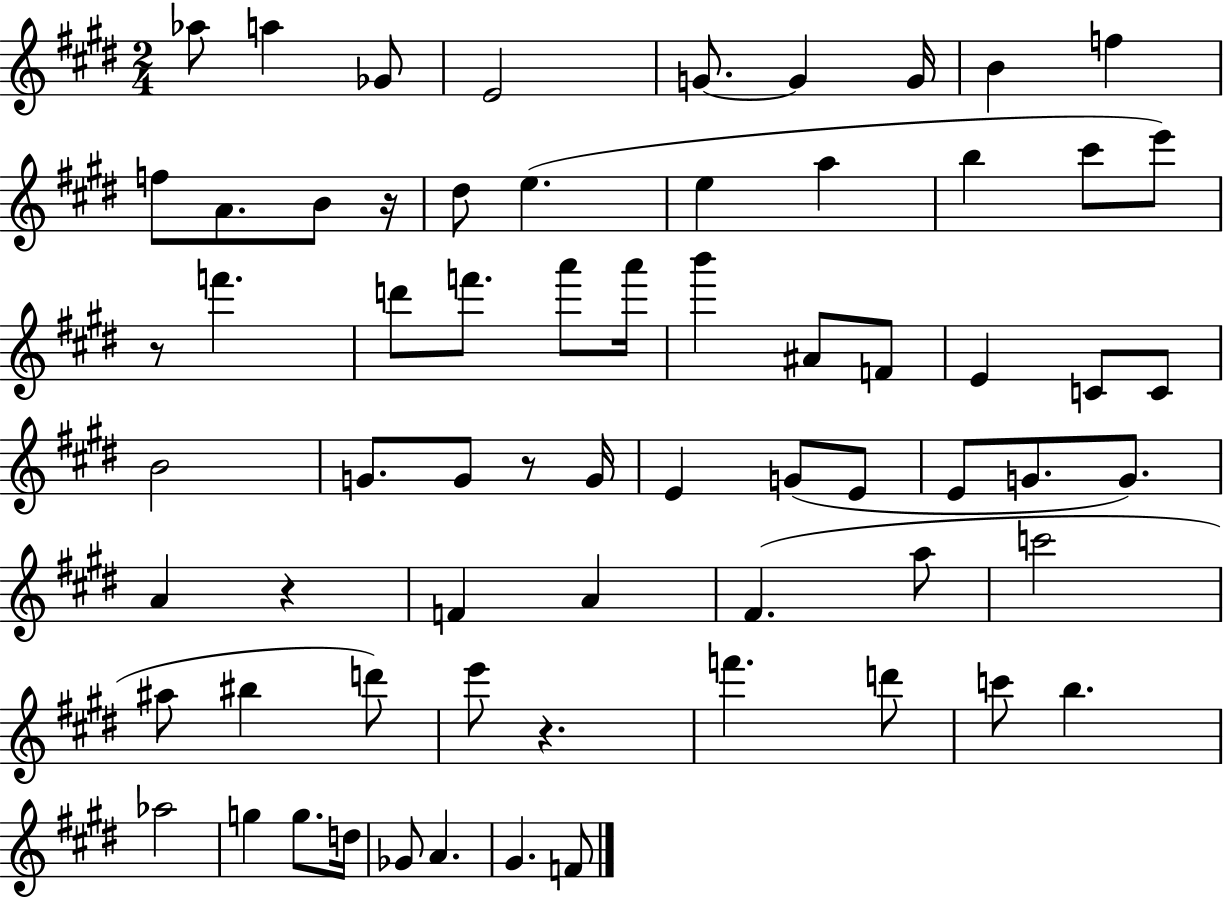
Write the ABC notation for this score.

X:1
T:
M:2/4
L:1/8
K:E
_a =a2 _G | E4 | =G3/2- =G2 =G/2 | B2 =f2 |
=f A3/2 B z/2 | d (e3 | e2 a2 | b2 c' e') |
z =f'3 | =d' =f'3/2 a' a'/2 | b'2 ^A =F | E2 =C =C |
B4 | =G3/2 =G z =G/2 | E2 (=G E | E =G3/2 =G3/2) |
A2 z2 | =F2 A2 | (F3 a | =c'4 |
^a ^b2 =d') | e' z3 | =f'3 =d' | =c' b3 |
_a4 | =g2 =g3/2 =d/2 | _G A3 | G3 =F |]